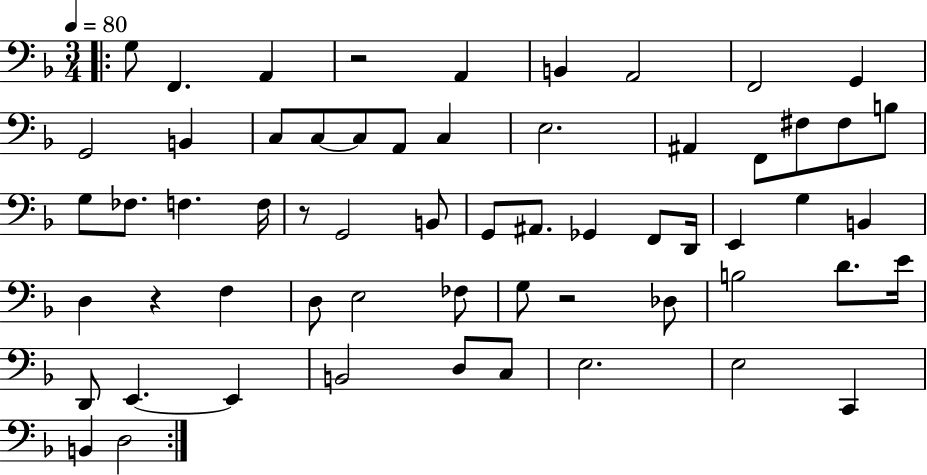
{
  \clef bass
  \numericTimeSignature
  \time 3/4
  \key f \major
  \tempo 4 = 80
  \repeat volta 2 { \bar ".|:" g8 f,4. a,4 | r2 a,4 | b,4 a,2 | f,2 g,4 | \break g,2 b,4 | c8 c8~ c8 a,8 c4 | e2. | ais,4 f,8 fis8 fis8 b8 | \break g8 fes8. f4. f16 | r8 g,2 b,8 | g,8 ais,8. ges,4 f,8 d,16 | e,4 g4 b,4 | \break d4 r4 f4 | d8 e2 fes8 | g8 r2 des8 | b2 d'8. e'16 | \break d,8 e,4.~ e,4 | b,2 d8 c8 | e2. | e2 c,4 | \break b,4 d2 | }
}